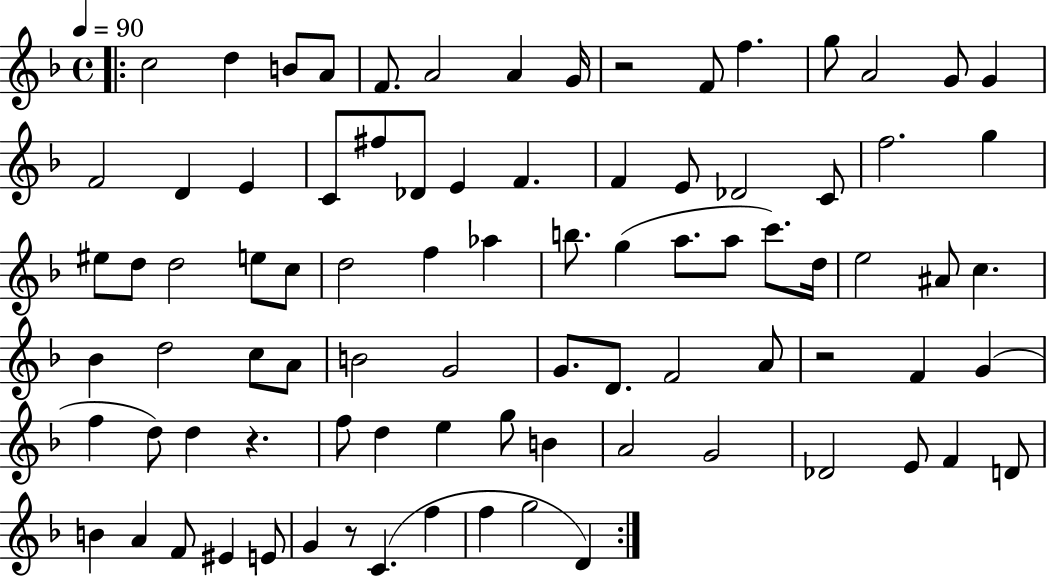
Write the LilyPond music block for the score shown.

{
  \clef treble
  \time 4/4
  \defaultTimeSignature
  \key f \major
  \tempo 4 = 90
  \repeat volta 2 { \bar ".|:" c''2 d''4 b'8 a'8 | f'8. a'2 a'4 g'16 | r2 f'8 f''4. | g''8 a'2 g'8 g'4 | \break f'2 d'4 e'4 | c'8 fis''8 des'8 e'4 f'4. | f'4 e'8 des'2 c'8 | f''2. g''4 | \break eis''8 d''8 d''2 e''8 c''8 | d''2 f''4 aes''4 | b''8. g''4( a''8. a''8 c'''8.) d''16 | e''2 ais'8 c''4. | \break bes'4 d''2 c''8 a'8 | b'2 g'2 | g'8. d'8. f'2 a'8 | r2 f'4 g'4( | \break f''4 d''8) d''4 r4. | f''8 d''4 e''4 g''8 b'4 | a'2 g'2 | des'2 e'8 f'4 d'8 | \break b'4 a'4 f'8 eis'4 e'8 | g'4 r8 c'4.( f''4 | f''4 g''2 d'4) | }
}